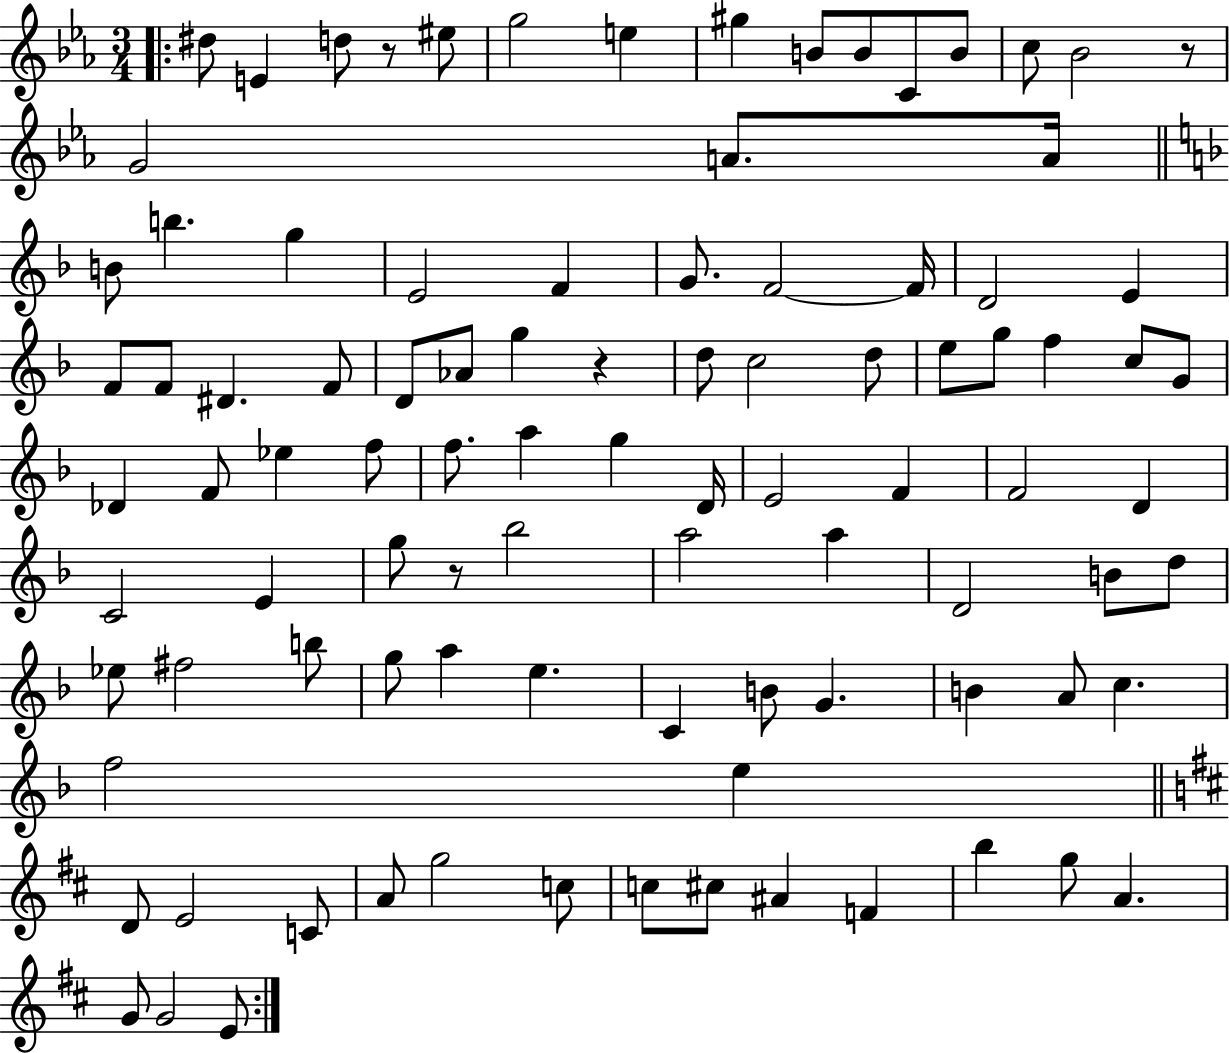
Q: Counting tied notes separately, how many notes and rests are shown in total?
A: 96